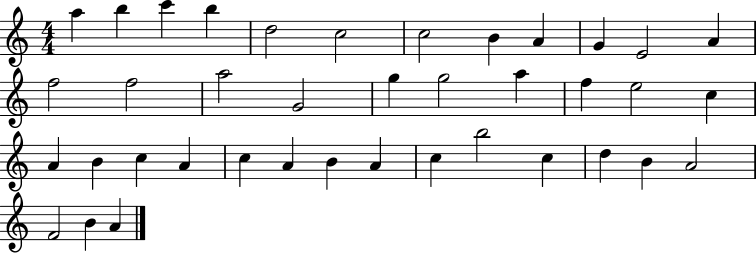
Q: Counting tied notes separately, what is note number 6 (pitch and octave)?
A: C5